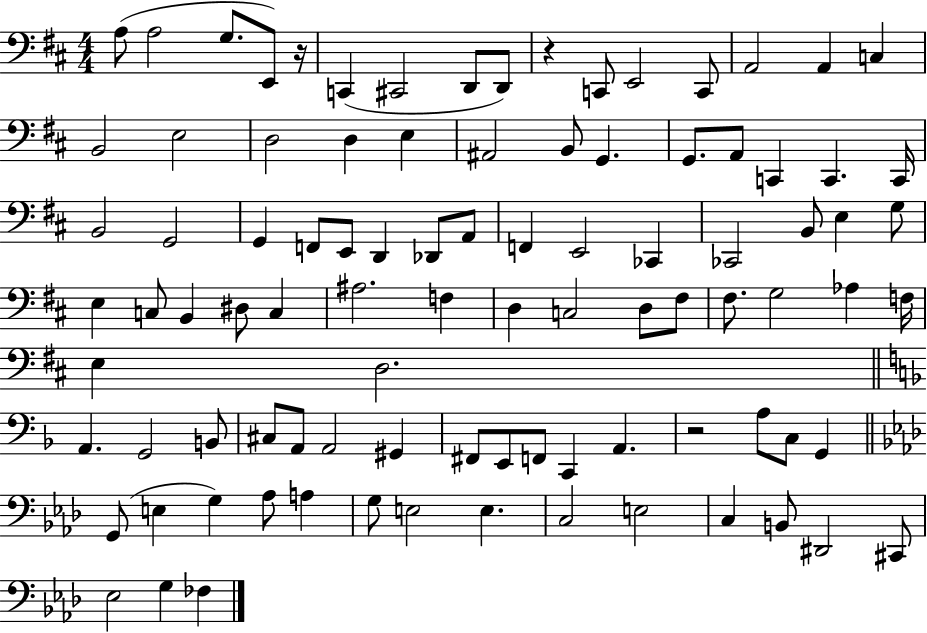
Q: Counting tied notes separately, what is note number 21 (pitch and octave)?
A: B2